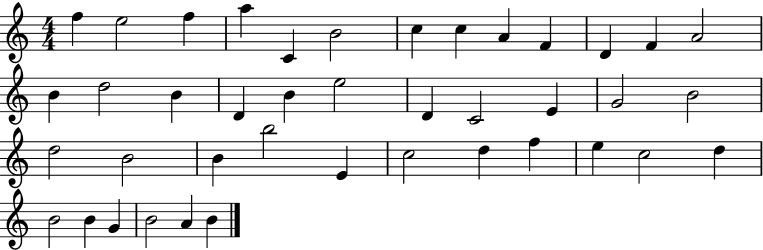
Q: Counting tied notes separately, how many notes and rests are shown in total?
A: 41